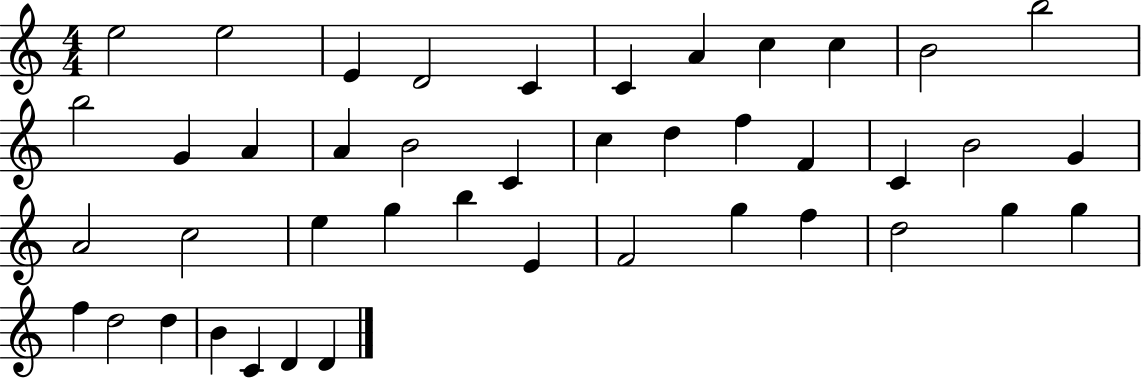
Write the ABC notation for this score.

X:1
T:
M:4/4
L:1/8
K:C
e4 e4 | E2 D4 C2 | C2 A2 c2 c2 | B4 b4 |
b4 G2 A2 | A2 B4 C2 | c2 d2 f2 F2 | C2 B4 G2 |
A4 c4 | e2 g2 b2 E2 | F4 g2 f2 | d4 g2 g2 |
f2 d4 d2 | B2 C2 D2 D2 |]